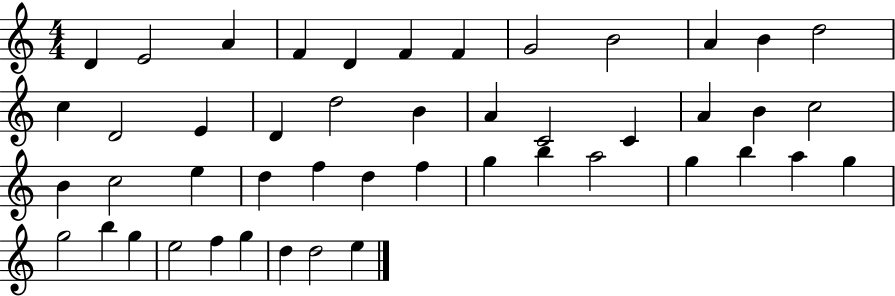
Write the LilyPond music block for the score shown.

{
  \clef treble
  \numericTimeSignature
  \time 4/4
  \key c \major
  d'4 e'2 a'4 | f'4 d'4 f'4 f'4 | g'2 b'2 | a'4 b'4 d''2 | \break c''4 d'2 e'4 | d'4 d''2 b'4 | a'4 c'2 c'4 | a'4 b'4 c''2 | \break b'4 c''2 e''4 | d''4 f''4 d''4 f''4 | g''4 b''4 a''2 | g''4 b''4 a''4 g''4 | \break g''2 b''4 g''4 | e''2 f''4 g''4 | d''4 d''2 e''4 | \bar "|."
}